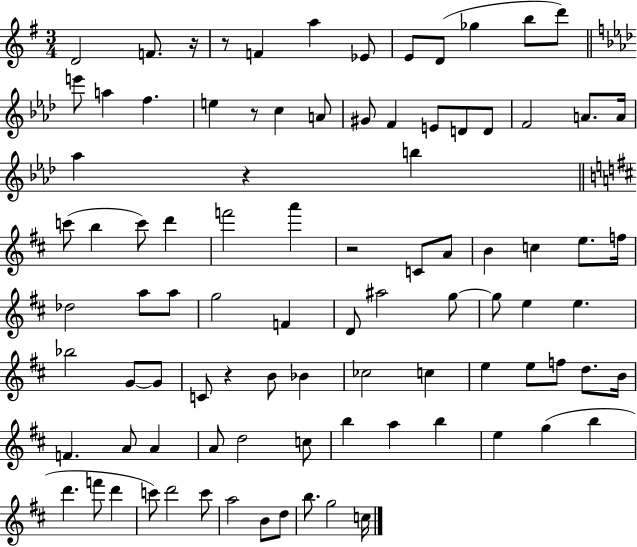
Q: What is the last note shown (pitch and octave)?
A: C5